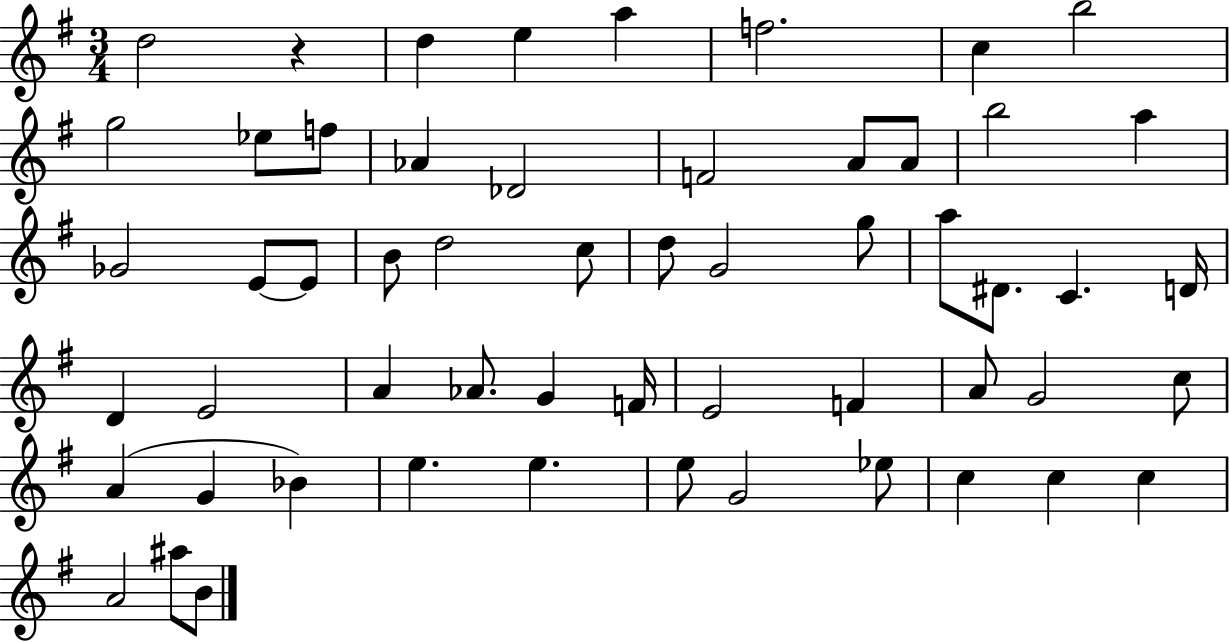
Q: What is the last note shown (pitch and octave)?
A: B4